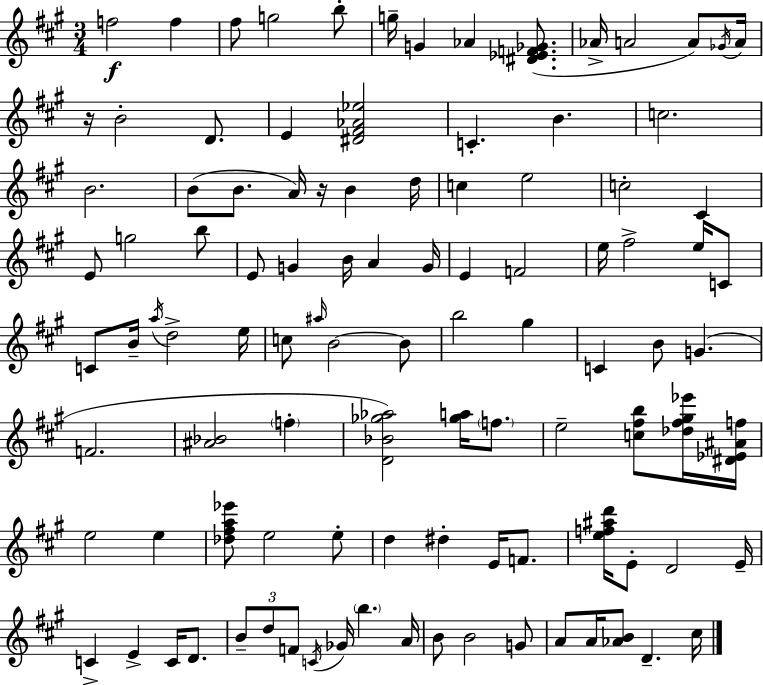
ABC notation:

X:1
T:
M:3/4
L:1/8
K:A
!f!=f4 =f2 | f =g4 .b | !tenuto!=g/2 =G2 _A2 ([^D_E=F_G]3/2 | !accent!_A/2 =A4 =A) {/_G/2} =A/2 |
z/2 .B4 D3/2 | E2 [^DF_A_e]4 | .=C3 B3 | =c6 |
B6 | (B B3/2 A/2) z/2 B2 d/2 | =c2 e4 | .=c4 ^C2 |
E =g4 b | E =G2 B/2 A2 =G/2 | E2 =F4 | e/2 !accent!f4 e/2 =C |
=C !tenuto!B/2 {/a/2} !accent!d4 e/2 | =c {^a/2} B4- B | b4 g2 | =C2 B (=G3 |
=F6 | [^A_B]4 .=f2 | [D_B_g_a]4) [_g=a]/2 =f3/2 | !tenuto!e4 [=cfb] [_dfg_e']/2 [^D_E^A=f]/2 |
e4 e2 | [_dfa_e'] =e4 .=e | d2 .^d2 E/2 =F3/2 | [e=f^ad']/2 .E D4 !tenuto!E/2 |
!accent!=C2 !accent!E2 =C/2 D3/2 | (3!tenuto!B d =F {/=C/2} _G/2 b3 A/2 | B B4 =G | A A/2 [_AB] !tenuto!D3 c/2 |]